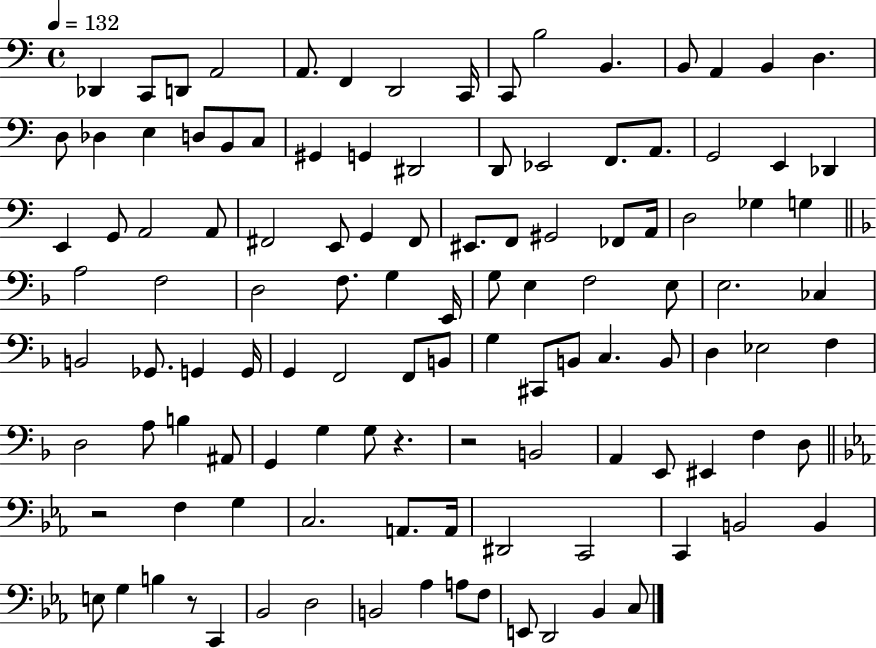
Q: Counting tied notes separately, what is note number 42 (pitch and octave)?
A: G#2